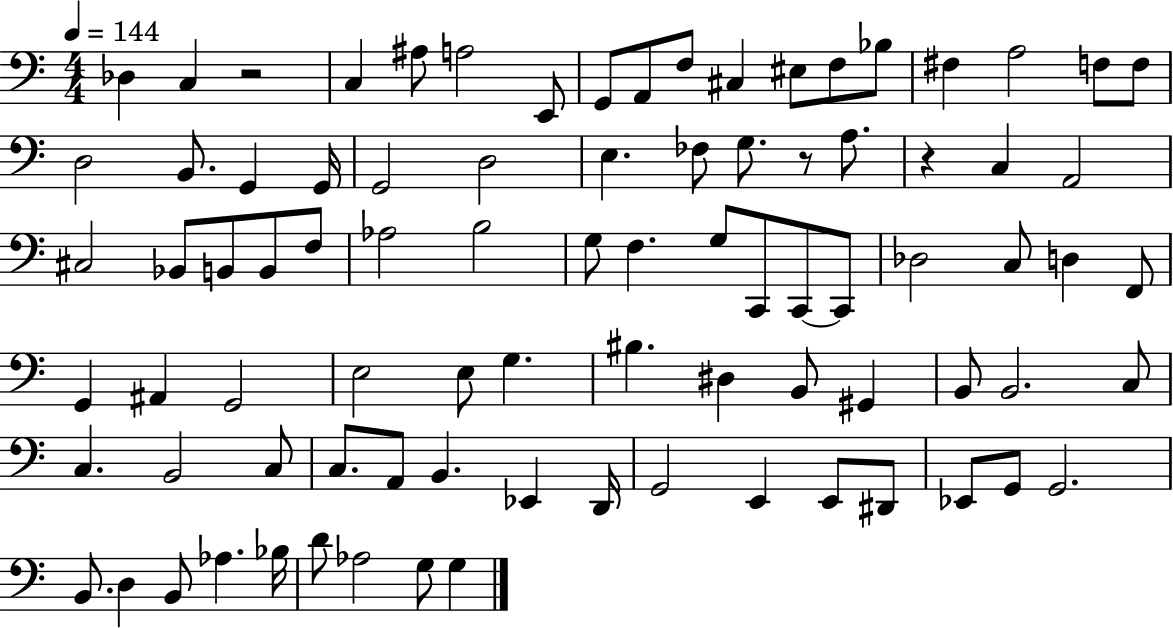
X:1
T:
M:4/4
L:1/8
Q:1/4=144
K:C clef=bass
_D,2 C,2 z4 | C,2 ^A, =A,4 E,, | G,, A,, F, ^C,2 ^E, F, _B, | ^F,2 A,4 =F, =F, |
D,4 B,,3/2 G,,2 G,,/2 | G,,4 D,4 | E,3 _F, G,3/2 z A,3/2 | z2 C,2 A,,4 |
^C,4 _B,, =B,, =B,, F, | _A,4 B,4 | G, F,3 G, C,, C,,- C,, | _D,4 C, =D,2 F,, |
G,,2 ^A,,2 G,,4 | E,4 E, G,3 | ^B,3 ^D,2 =B,, ^G,,2 | B,, B,,6 C, |
C,3 B,,4 C, | C,3/2 A,, B,,3 _E,,2 D,,/2 | G,,4 E,,2 E,, ^D,, | _E,, G,, G,,6 |
B,,3/2 D,2 B,, _A,3 _B,/2 | D _A,4 G, G,2 |]